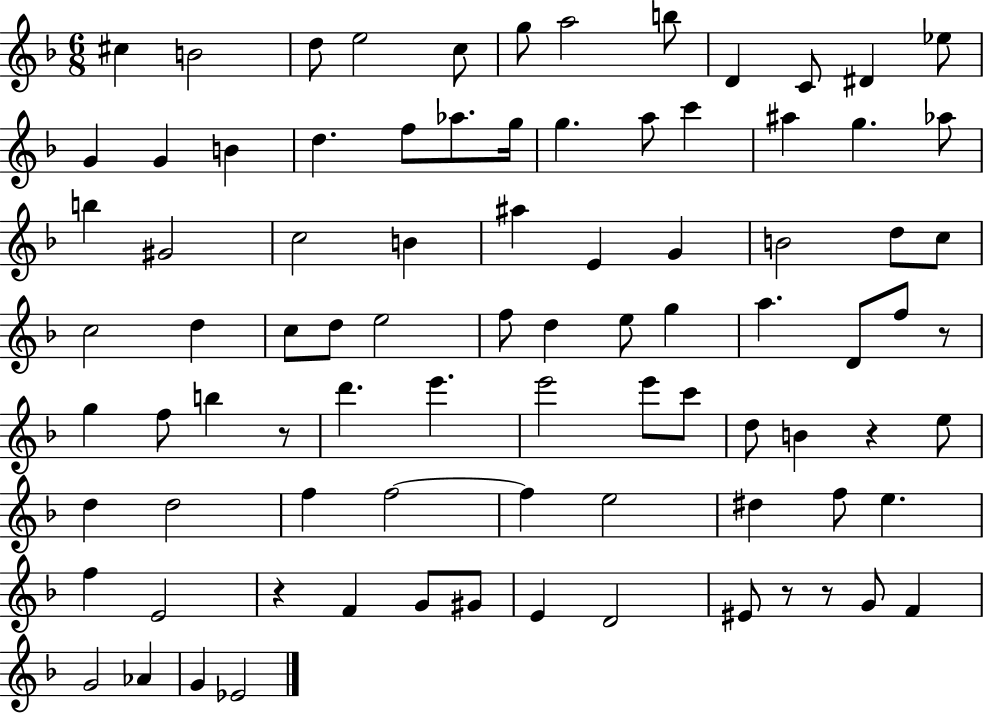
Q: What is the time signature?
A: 6/8